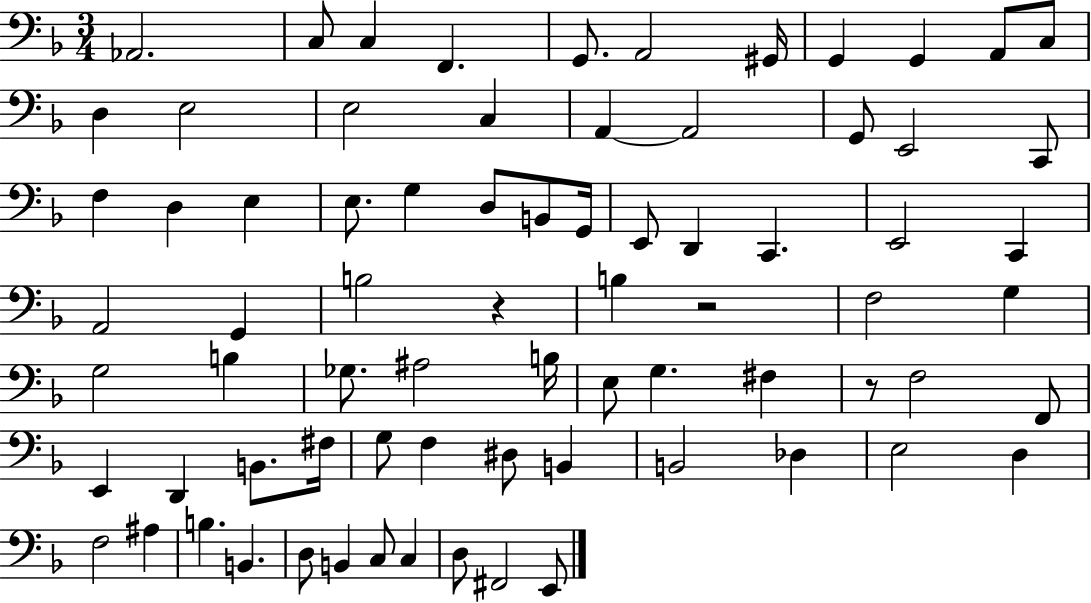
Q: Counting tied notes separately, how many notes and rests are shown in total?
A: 75